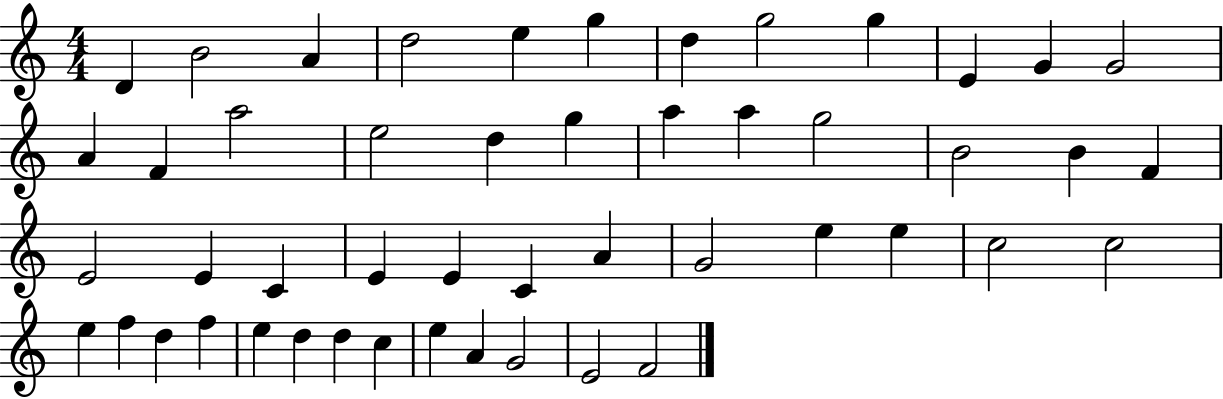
X:1
T:
M:4/4
L:1/8
K:C
D2 B4 A2 | d4 e2 g2 | d2 g4 g2 | E2 G2 G4 |
A2 F2 a4 | e4 d2 g2 | a2 a2 g4 | B4 B2 F2 |
E4 E2 C2 | E2 E2 C2 A2 | G4 e2 e2 | c4 c4 |
e2 f2 d2 f2 | e2 d2 d2 c2 | e2 A2 G4 | E4 F4 |]